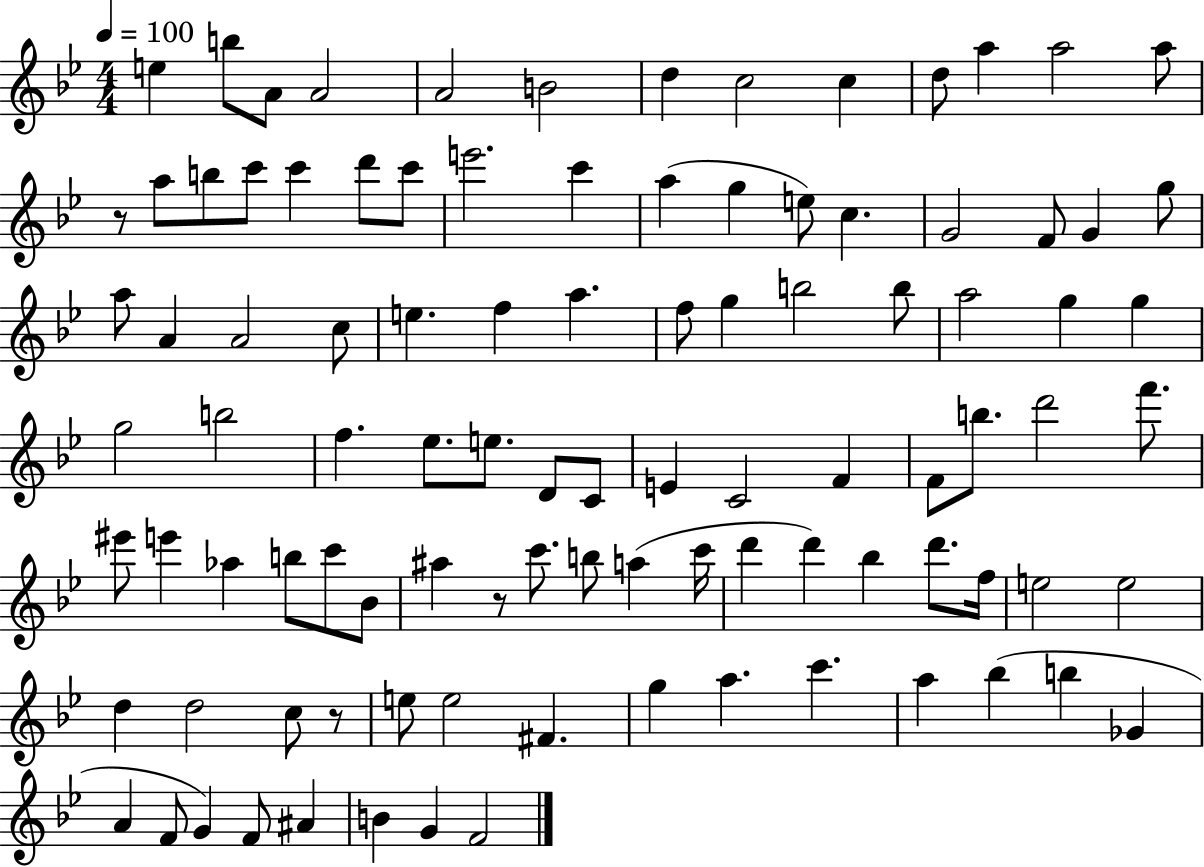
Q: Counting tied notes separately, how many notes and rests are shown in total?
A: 99